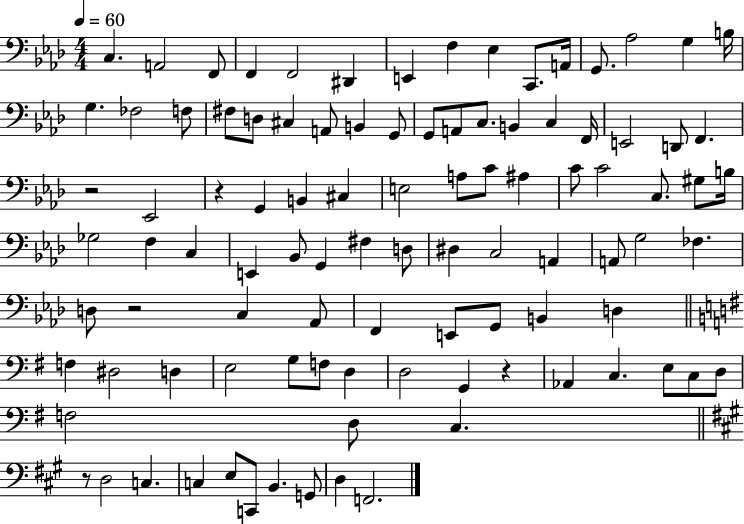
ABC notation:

X:1
T:
M:4/4
L:1/8
Q:1/4=60
K:Ab clef=bass
C,3 =A,,4 F,, | F,,2 F,,4 ^D,,2 | =E,,2 F,2 _E,2 C,,3/2 =A,,/2 | G,,3/2 A,4 G,2 =B,/2 |
G,3 _F,4 =F, | ^F, =D, ^C,2 =A,, =B,,2 G,, | G,, =A,, C,3/2 =B,,2 C,2 F,,/2 | =E,,4 =D,, F,,3 |
z4 E,,4 | z2 G,,2 =B,,2 ^C,2 | =E,4 =A, C ^A,2 | C C4 C,3/2 ^G, =B,/2 |
_G,4 F,2 C,2 | =E,,2 B,, G,,2 ^F,2 =D, | ^D,2 C,4 =A,,2 | =A,, G,4 _F,3 |
=D, z4 C,2 A,, | F,,2 =E,, G,, =B,,2 =D,2 ||
K:G clef=bass
=F,2 ^D,4 =D,2 | E,4 G, =F, D,2 | D,4 G,,2 z2 | _A,,2 C,3 E, C, D, |
=F,4 D, C,3 ||
K:A clef=bass
z D,4 =C,3 | =C,2 E, =C,, B,,3 =G,, | D,2 =F,,6 |]